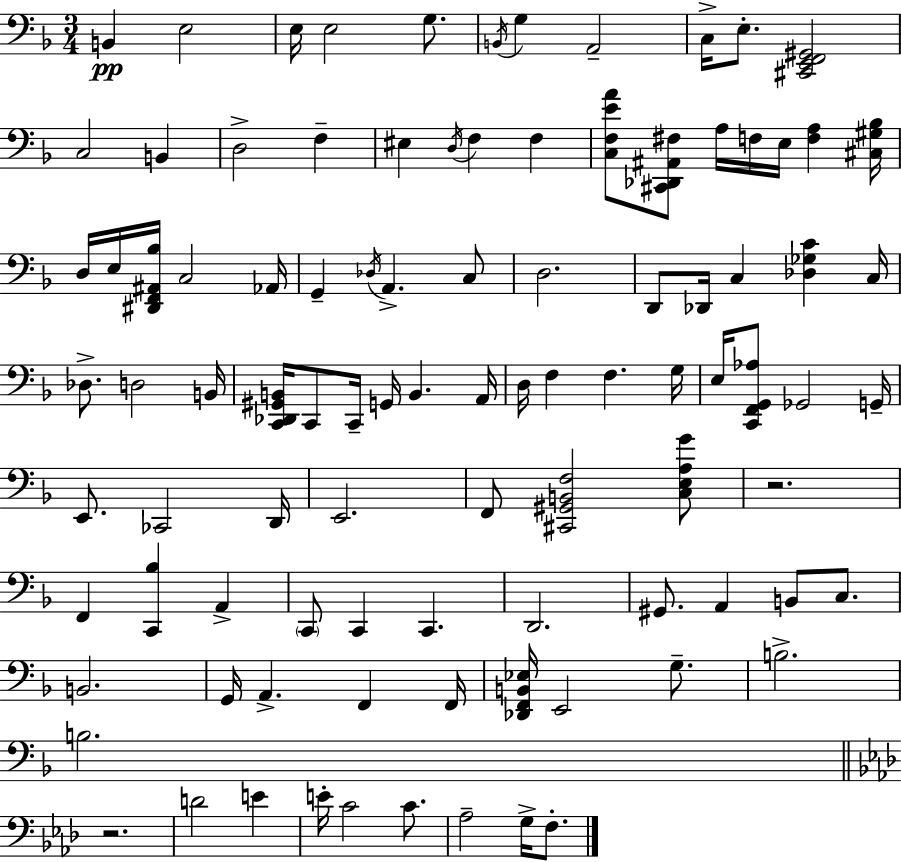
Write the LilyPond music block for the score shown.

{
  \clef bass
  \numericTimeSignature
  \time 3/4
  \key d \minor
  b,4\pp e2 | e16 e2 g8. | \acciaccatura { b,16 } g4 a,2-- | c16-> e8.-. <cis, e, f, gis,>2 | \break c2 b,4 | d2-> f4-- | eis4 \acciaccatura { d16 } f4 f4 | <c f e' a'>8 <cis, des, ais, fis>8 a16 f16 e16 <f a>4 <cis gis bes>16 | \break d16 e16 <dis, f, ais, bes>16 c2 aes,16 | g,4-- \acciaccatura { des16 } a,4.-> c8 | d2. | d,8 des,16 c4 <des ges c'>4 c16 | \break des8.-> d2 b,16 | <c, des, gis, b,>16 c,8 c,16-- g,16 b,4. a,16 | d16 f4 f4. g16 | e16 <c, f, g, aes>8 ges,2 g,16-- | \break e,8. ces,2 d,16 | e,2. | f,8 <cis, gis, b, f>2 <c e a g'>8 | r2. | \break f,4 <c, bes>4 a,4-> | \parenthesize c,8 c,4 c,4. | d,2. | gis,8. a,4 b,8 c8. | \break b,2. | g,16 a,4.-> f,4 f,16 | <des, f, b, ees>16 e,2 g8.-- | b2.-> | \break b2. | \bar "||" \break \key f \minor r2. | d'2 e'4 | e'16-. c'2 c'8. | aes2-- g16-> f8.-. | \break \bar "|."
}